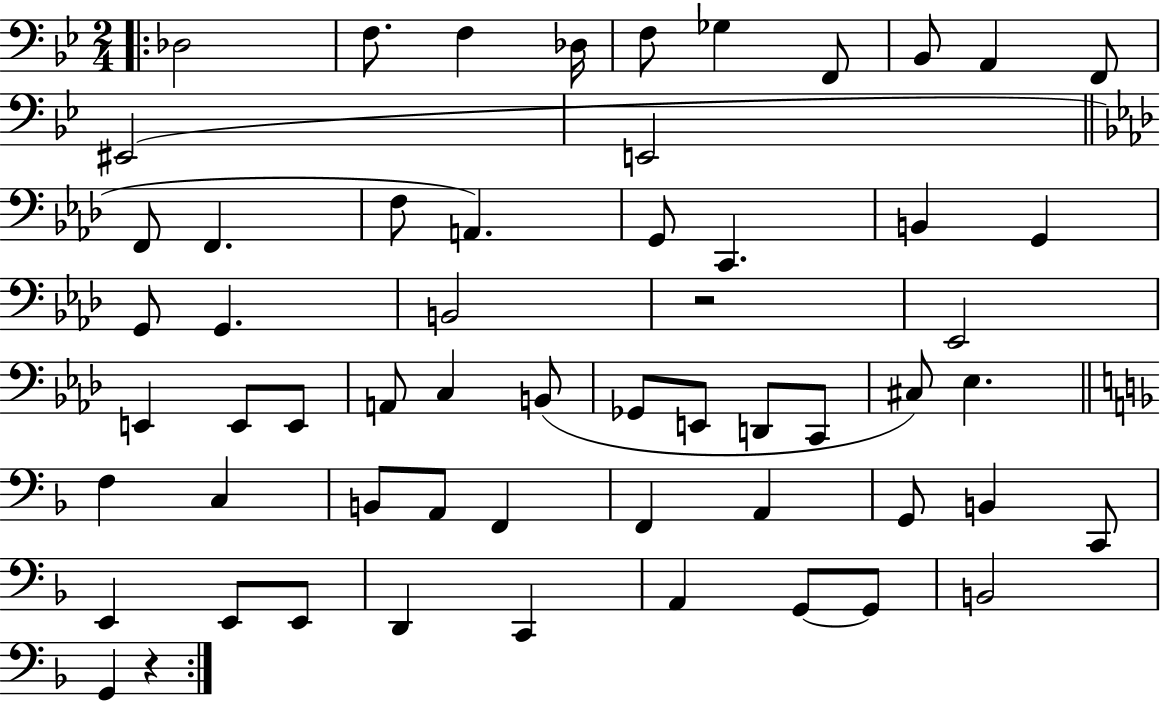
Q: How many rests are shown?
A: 2